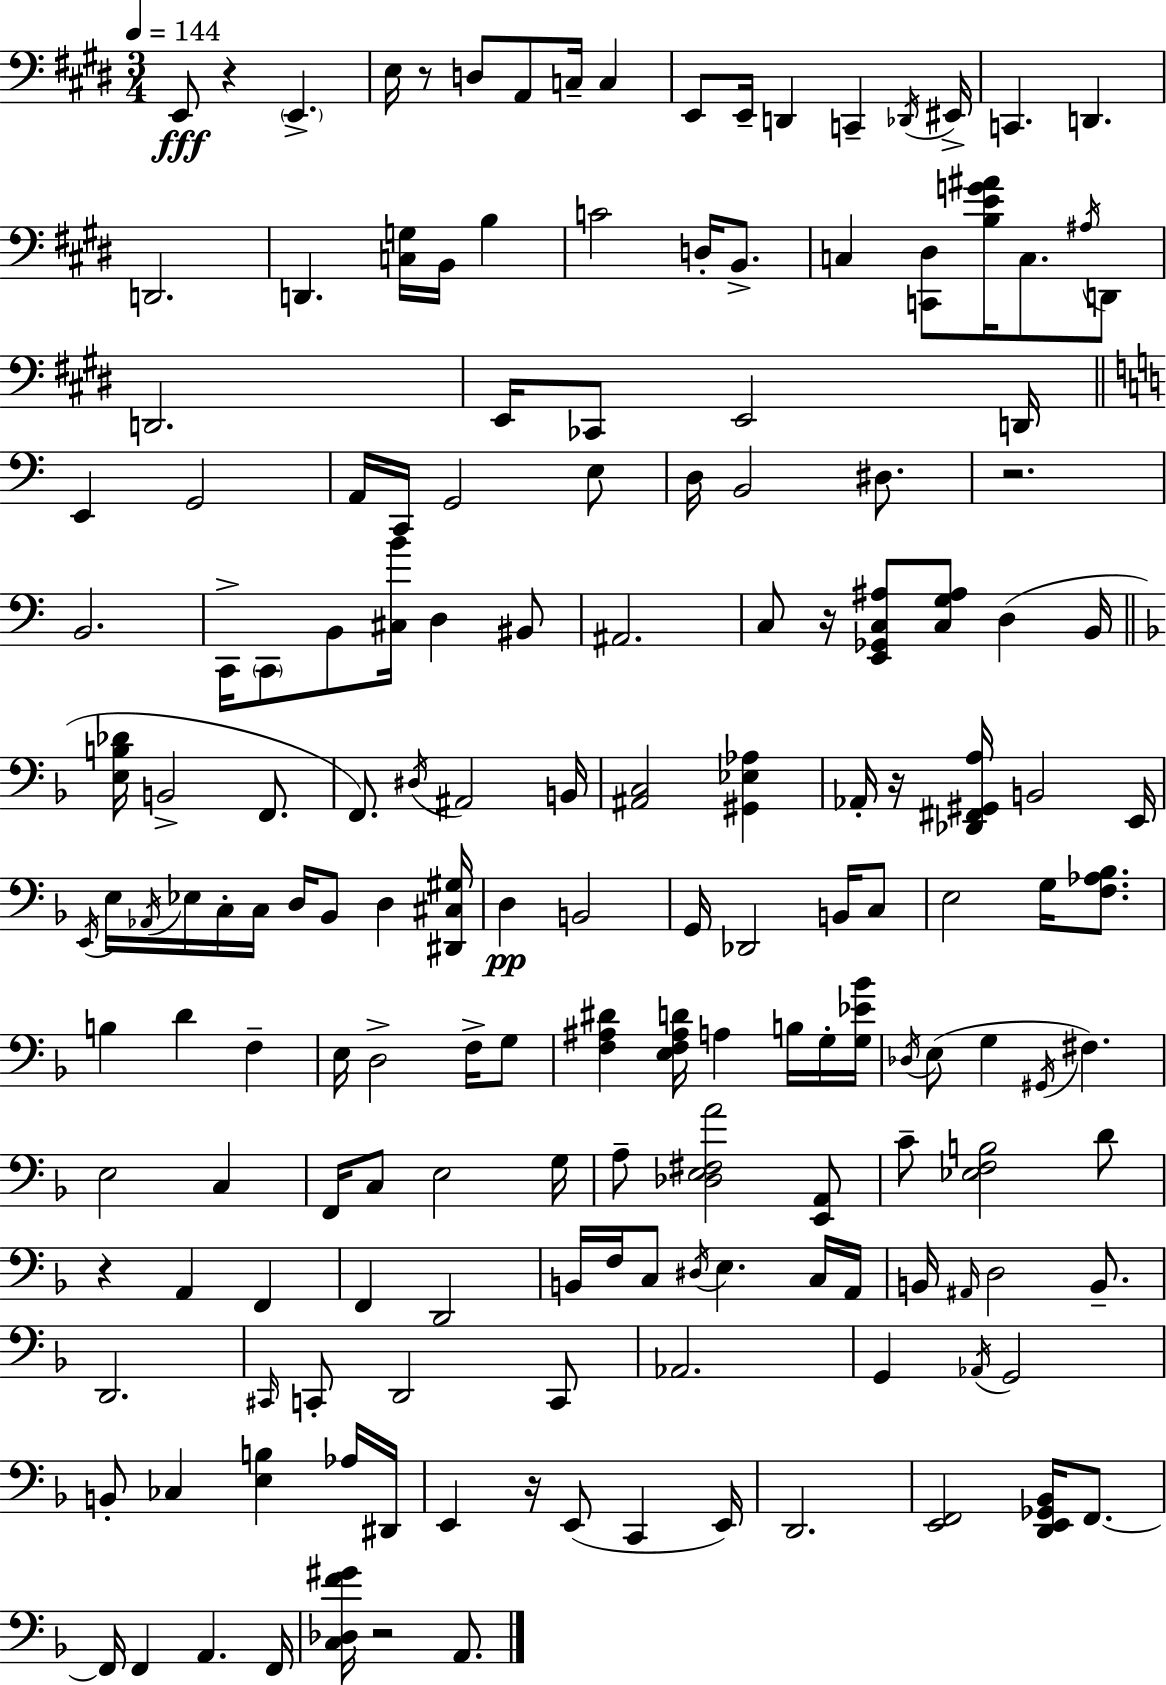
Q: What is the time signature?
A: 3/4